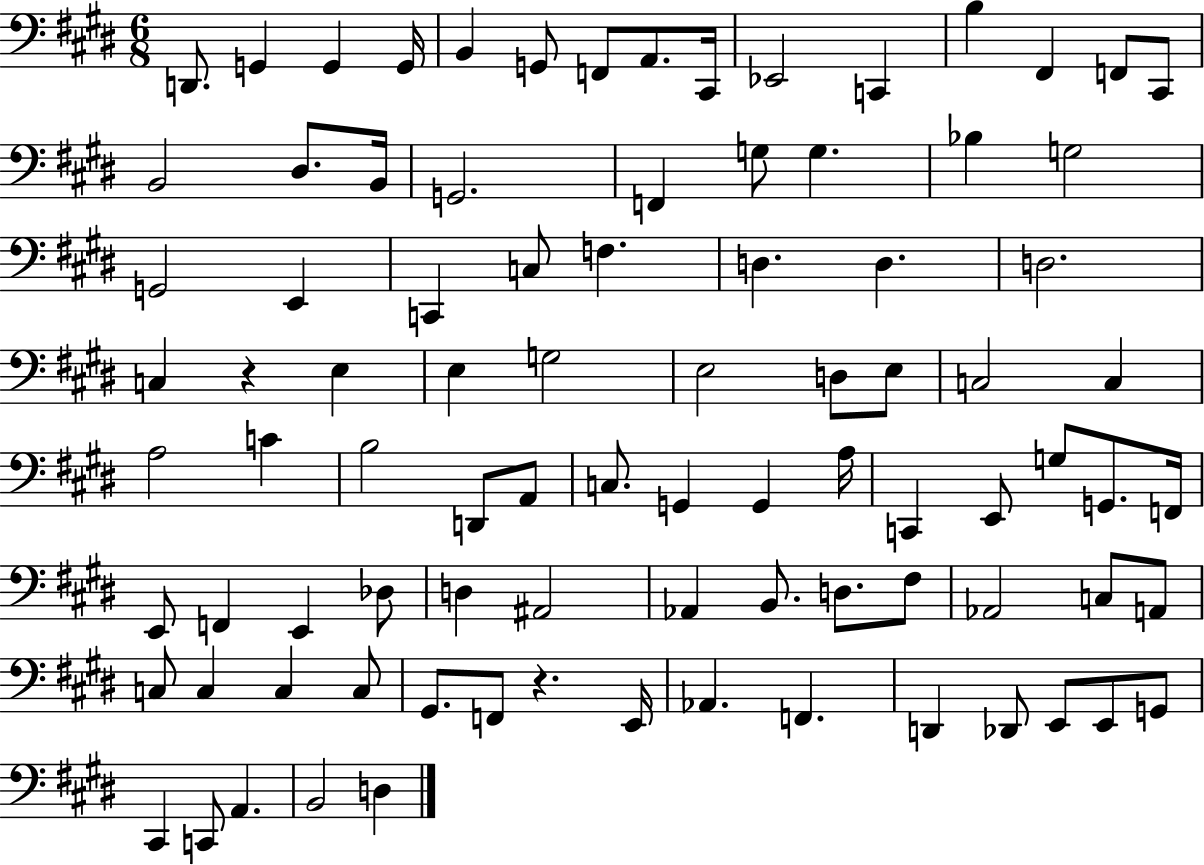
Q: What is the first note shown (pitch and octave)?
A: D2